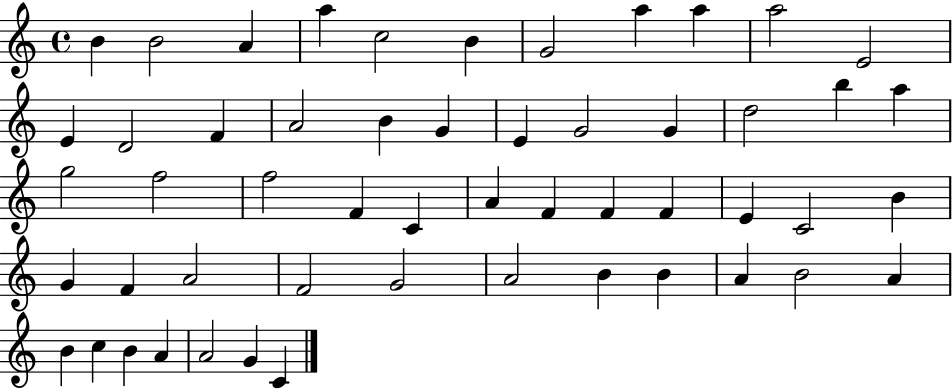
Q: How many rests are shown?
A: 0